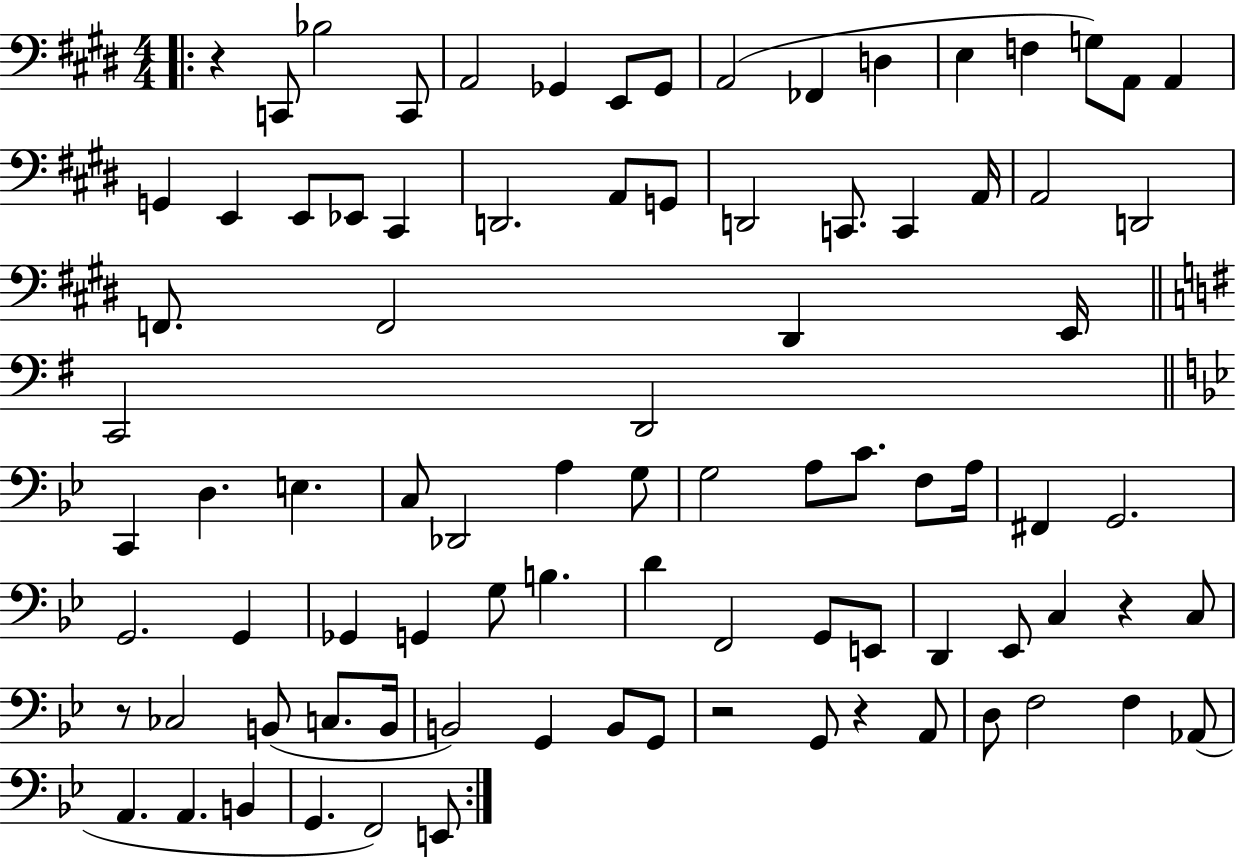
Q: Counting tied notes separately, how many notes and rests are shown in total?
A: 88